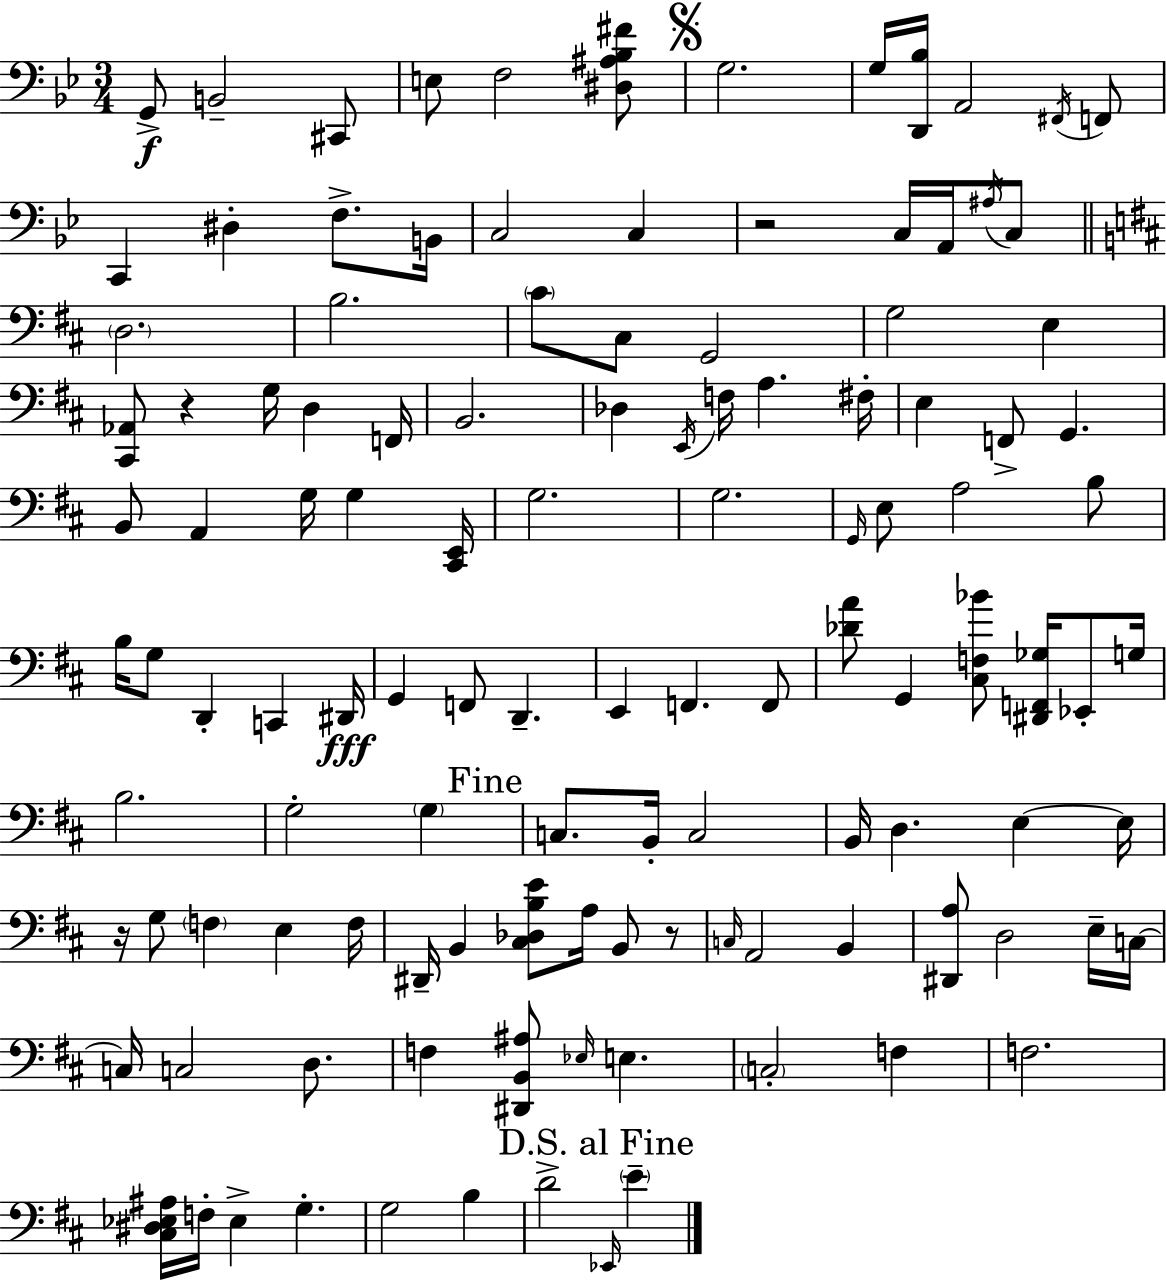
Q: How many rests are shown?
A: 4